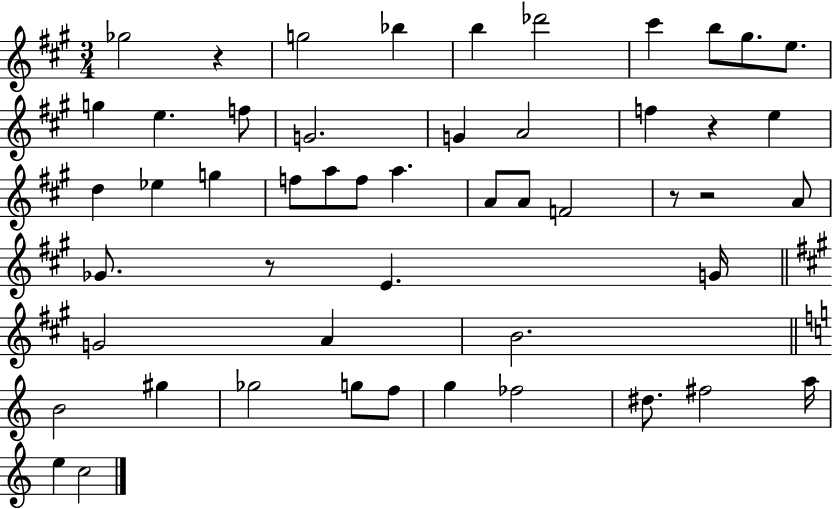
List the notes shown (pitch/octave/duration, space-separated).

Gb5/h R/q G5/h Bb5/q B5/q Db6/h C#6/q B5/e G#5/e. E5/e. G5/q E5/q. F5/e G4/h. G4/q A4/h F5/q R/q E5/q D5/q Eb5/q G5/q F5/e A5/e F5/e A5/q. A4/e A4/e F4/h R/e R/h A4/e Gb4/e. R/e E4/q. G4/s G4/h A4/q B4/h. B4/h G#5/q Gb5/h G5/e F5/e G5/q Fb5/h D#5/e. F#5/h A5/s E5/q C5/h